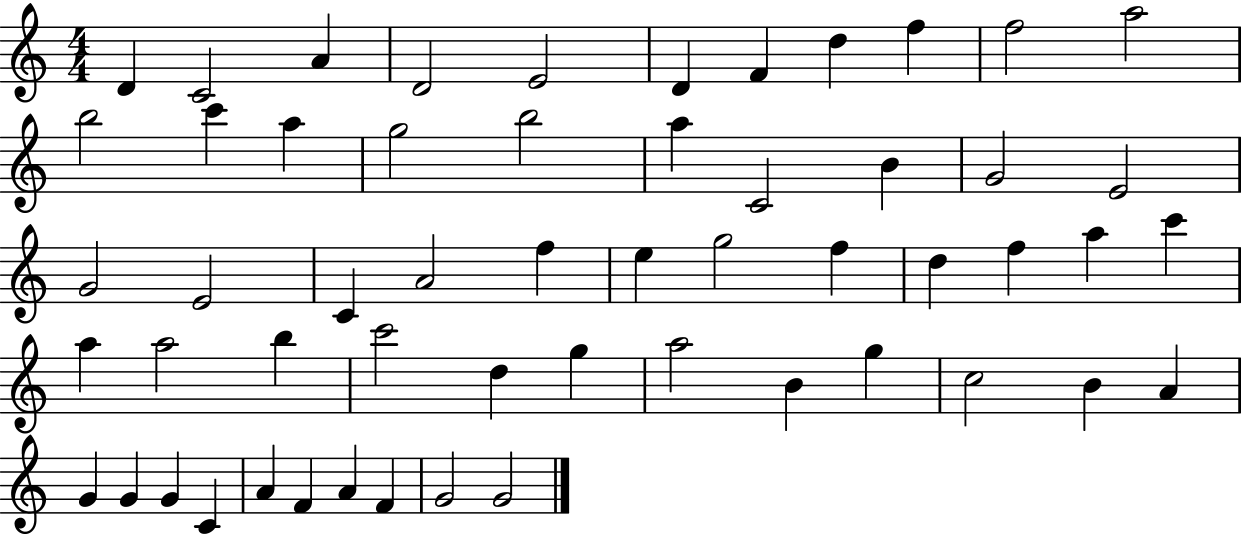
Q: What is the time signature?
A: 4/4